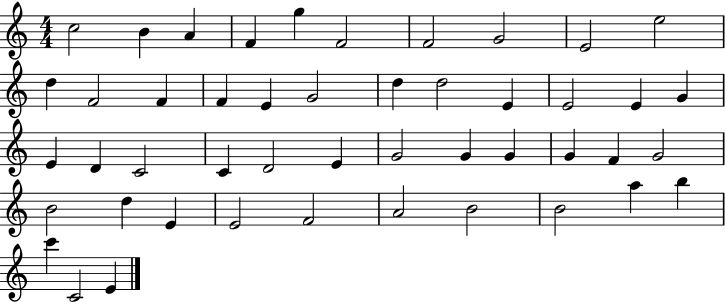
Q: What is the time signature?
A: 4/4